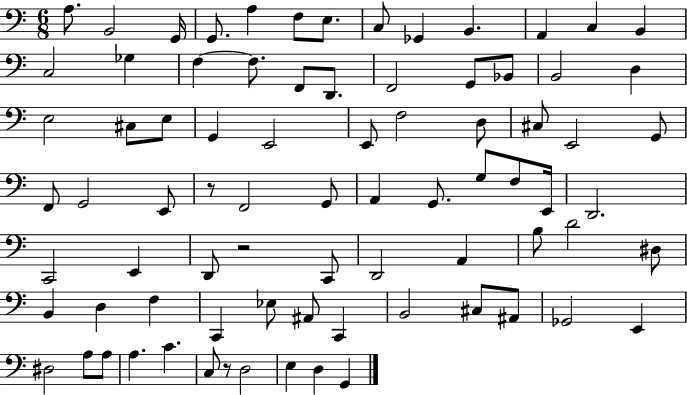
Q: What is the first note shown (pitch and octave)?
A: A3